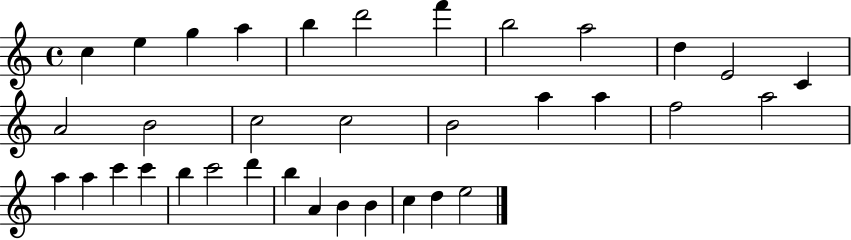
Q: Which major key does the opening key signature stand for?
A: C major